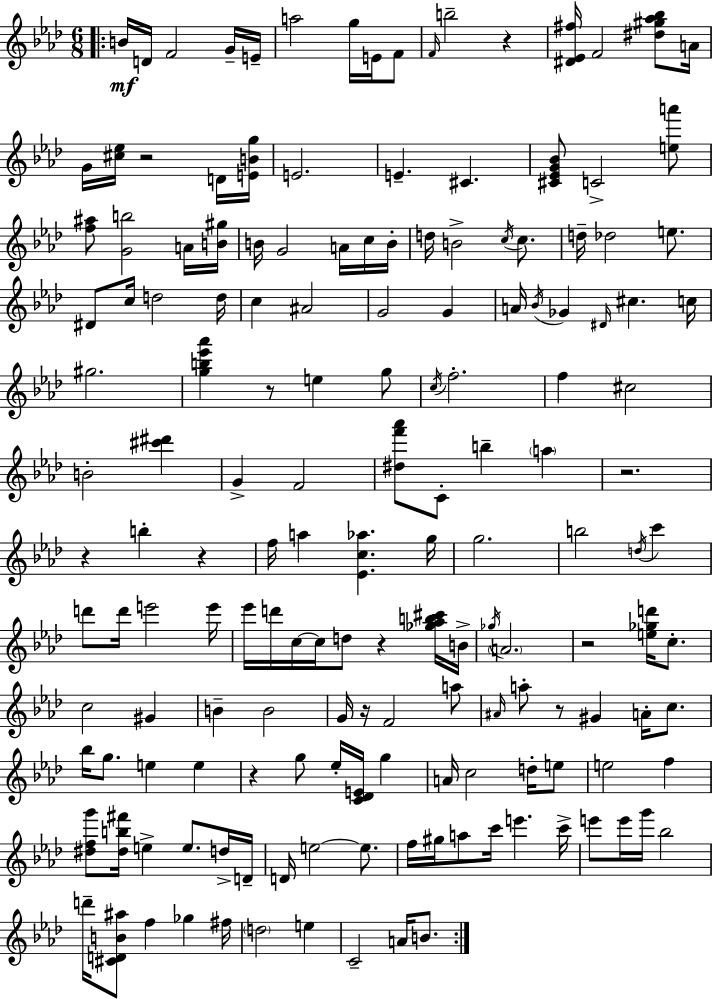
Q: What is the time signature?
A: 6/8